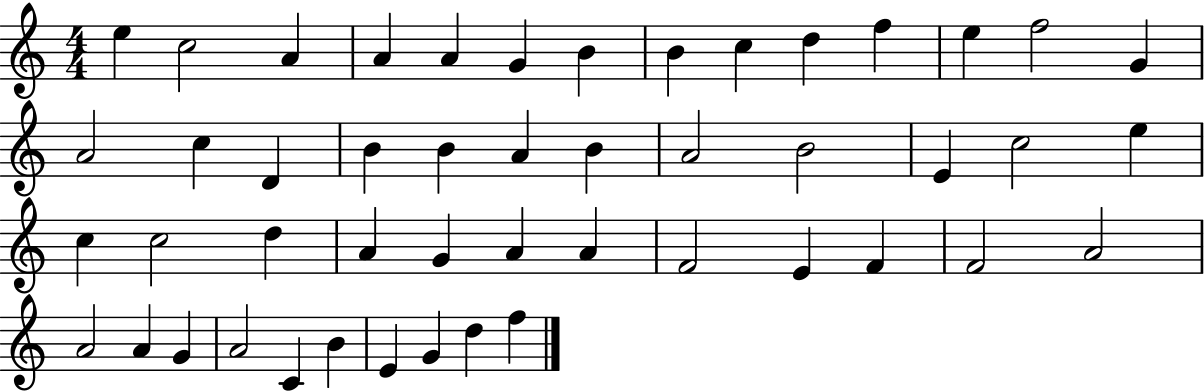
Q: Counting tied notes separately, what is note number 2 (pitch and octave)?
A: C5